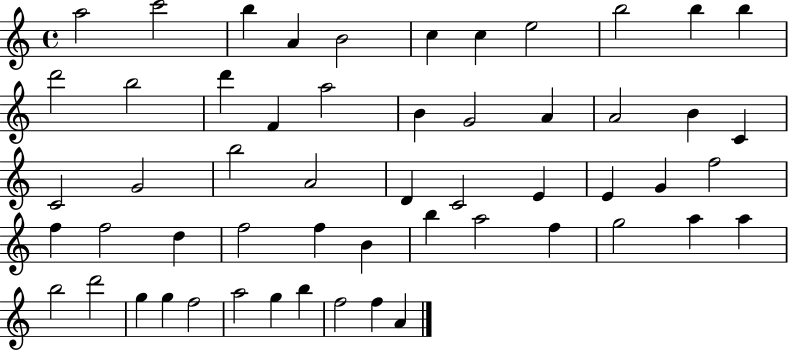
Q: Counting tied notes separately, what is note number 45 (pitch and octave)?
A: B5